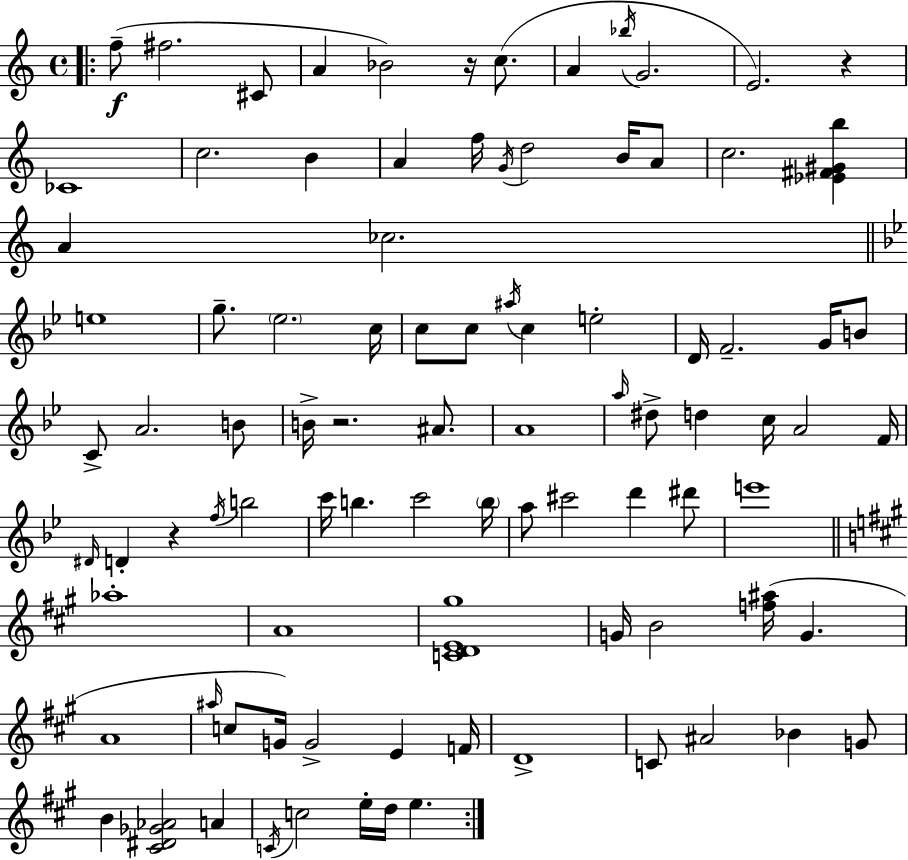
F5/e F#5/h. C#4/e A4/q Bb4/h R/s C5/e. A4/q {Bb5/s} G4/h. E4/h. R/q Cb4/w C5/h. B4/q A4/q F5/s {G4/s} D5/h B4/s A4/e C5/h. [Eb4,F#4,G#4,B5]/q A4/q Cb5/h. E5/w G5/e. Eb5/h. C5/s C5/e C5/e {A#5/s} C5/q E5/h D4/s F4/h. G4/s B4/e C4/e A4/h. B4/e B4/s R/h. A#4/e. A4/w {A5/s} D#5/e D5/q C5/s A4/h F4/s {D#4/s} D4/q R/q {F5/s} B5/h C6/s B5/q. C6/h B5/s A5/e C#6/h D6/q D#6/e E6/w Ab5/w A4/w [C4,D4,E4,G#5]/w G4/s B4/h [F5,A#5]/s G4/q. A4/w {A#5/s} C5/e G4/s G4/h E4/q F4/s D4/w C4/e A#4/h Bb4/q G4/e B4/q [C#4,D#4,Gb4,Ab4]/h A4/q {C4/s} C5/h E5/s D5/s E5/q.